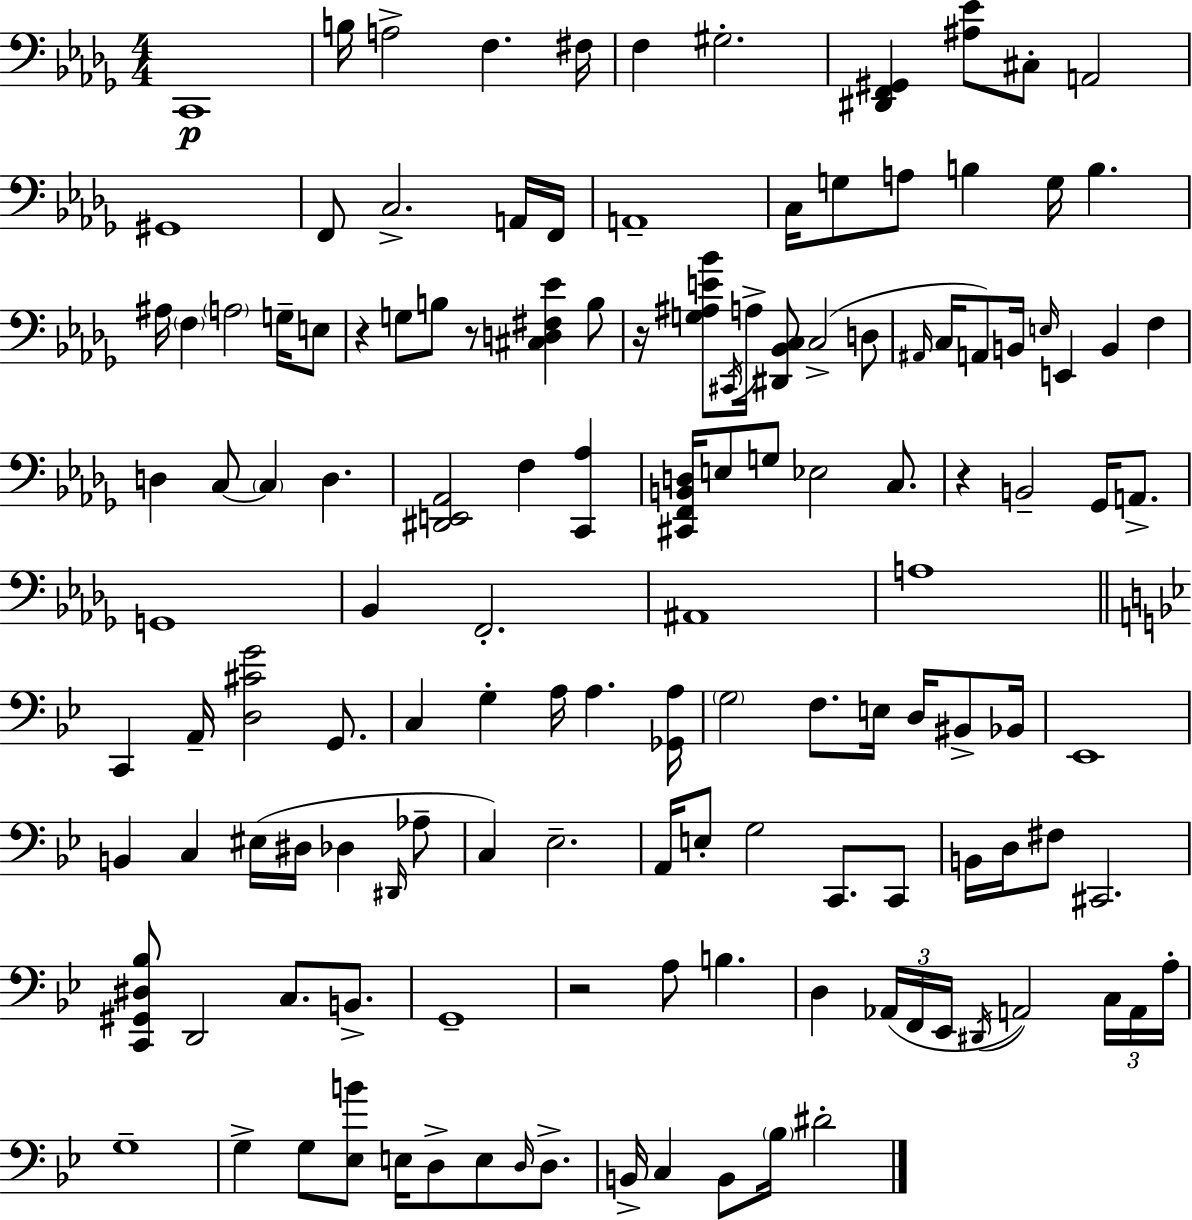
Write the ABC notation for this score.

X:1
T:
M:4/4
L:1/8
K:Bbm clef=bass
!p!C,,8 | =B,/2 !accent!=A,4 F,3 ^F,/2 | F,2 .^G,6 | [^D,,F,,^G,,]2 [^A,E] .^C, =A,,4 |
^G,,8 | F,, !accent!C,6 =A,,/2 F,,/2 | !tenuto!=A,,8 | C,/2 =G, =A, =B,2 =G,/2 =B,3 |
^A,/2 F,2 =A,4 !tenuto!=G,/2 =E, | z2 =G, =B, z [^C,=D,^F,E]2 =B, | z/2 [=G,^A,=EB] {/^C,,/2} !accent!=A,/2 [^D,,B,,=C,] (!accent!=C,4 =D, | {^A,,/2} C,/2 =A,,) =B,,/2 {=E,/2} =E,,2 =B,,2 F,2 |
=D,2 C,- C,2 =D,3 | [^D,,=E,,A,,]4 F,2 [C,,A,]2 | [^C,,F,,=B,,=D,]/2 =E, =G, _E,4 =C,3/2 | z2 !tenuto!=B,,4 G,,/2 !accent!=A,,3/2 |
=G,,8 | B,,2 .F,,6 | ^A,,8 | =A,8 ||
K:Bb clef=bass
C,,2 !tenuto!A,,/2 [D,^CG]4 G,,3/2 | C,2 .G,2 A,/2 A,3 [_G,,A,]/2 | G,4 F,3/2 =E,/2 D,/2 !accent!^B,, _B,,/2 | E,,8 |
=B,,2 C,2 (^E,/2 ^D,/2 _D,2 {^D,,/2} !tenuto!_A, | C,2) !tenuto!E,6 | A,,/2 .=E, G,4 C,,3/2 C,, | =B,,/2 D,/2 ^F, ^C,,6 |
[C,,^G,,^D,B,] =D,,4 C,3/2 !accent!=B,,3/2 | !tenuto!G,,8 | z4 A, =B,3 | D,2 (3(_A,,/2 F,,/2 E,,/2 {/^D,,/2} =A,,4) (3C,/2 =A,,/2 .=A,/2 |
!tenuto!G,8 | !accent!G,2 G, [E,=B] =E,/2 !accent!D, =E, {D,/2} !accent!D,3/2 | !accent!=B,,/2 C,2 =B,, _B,/2 .^D4 |]